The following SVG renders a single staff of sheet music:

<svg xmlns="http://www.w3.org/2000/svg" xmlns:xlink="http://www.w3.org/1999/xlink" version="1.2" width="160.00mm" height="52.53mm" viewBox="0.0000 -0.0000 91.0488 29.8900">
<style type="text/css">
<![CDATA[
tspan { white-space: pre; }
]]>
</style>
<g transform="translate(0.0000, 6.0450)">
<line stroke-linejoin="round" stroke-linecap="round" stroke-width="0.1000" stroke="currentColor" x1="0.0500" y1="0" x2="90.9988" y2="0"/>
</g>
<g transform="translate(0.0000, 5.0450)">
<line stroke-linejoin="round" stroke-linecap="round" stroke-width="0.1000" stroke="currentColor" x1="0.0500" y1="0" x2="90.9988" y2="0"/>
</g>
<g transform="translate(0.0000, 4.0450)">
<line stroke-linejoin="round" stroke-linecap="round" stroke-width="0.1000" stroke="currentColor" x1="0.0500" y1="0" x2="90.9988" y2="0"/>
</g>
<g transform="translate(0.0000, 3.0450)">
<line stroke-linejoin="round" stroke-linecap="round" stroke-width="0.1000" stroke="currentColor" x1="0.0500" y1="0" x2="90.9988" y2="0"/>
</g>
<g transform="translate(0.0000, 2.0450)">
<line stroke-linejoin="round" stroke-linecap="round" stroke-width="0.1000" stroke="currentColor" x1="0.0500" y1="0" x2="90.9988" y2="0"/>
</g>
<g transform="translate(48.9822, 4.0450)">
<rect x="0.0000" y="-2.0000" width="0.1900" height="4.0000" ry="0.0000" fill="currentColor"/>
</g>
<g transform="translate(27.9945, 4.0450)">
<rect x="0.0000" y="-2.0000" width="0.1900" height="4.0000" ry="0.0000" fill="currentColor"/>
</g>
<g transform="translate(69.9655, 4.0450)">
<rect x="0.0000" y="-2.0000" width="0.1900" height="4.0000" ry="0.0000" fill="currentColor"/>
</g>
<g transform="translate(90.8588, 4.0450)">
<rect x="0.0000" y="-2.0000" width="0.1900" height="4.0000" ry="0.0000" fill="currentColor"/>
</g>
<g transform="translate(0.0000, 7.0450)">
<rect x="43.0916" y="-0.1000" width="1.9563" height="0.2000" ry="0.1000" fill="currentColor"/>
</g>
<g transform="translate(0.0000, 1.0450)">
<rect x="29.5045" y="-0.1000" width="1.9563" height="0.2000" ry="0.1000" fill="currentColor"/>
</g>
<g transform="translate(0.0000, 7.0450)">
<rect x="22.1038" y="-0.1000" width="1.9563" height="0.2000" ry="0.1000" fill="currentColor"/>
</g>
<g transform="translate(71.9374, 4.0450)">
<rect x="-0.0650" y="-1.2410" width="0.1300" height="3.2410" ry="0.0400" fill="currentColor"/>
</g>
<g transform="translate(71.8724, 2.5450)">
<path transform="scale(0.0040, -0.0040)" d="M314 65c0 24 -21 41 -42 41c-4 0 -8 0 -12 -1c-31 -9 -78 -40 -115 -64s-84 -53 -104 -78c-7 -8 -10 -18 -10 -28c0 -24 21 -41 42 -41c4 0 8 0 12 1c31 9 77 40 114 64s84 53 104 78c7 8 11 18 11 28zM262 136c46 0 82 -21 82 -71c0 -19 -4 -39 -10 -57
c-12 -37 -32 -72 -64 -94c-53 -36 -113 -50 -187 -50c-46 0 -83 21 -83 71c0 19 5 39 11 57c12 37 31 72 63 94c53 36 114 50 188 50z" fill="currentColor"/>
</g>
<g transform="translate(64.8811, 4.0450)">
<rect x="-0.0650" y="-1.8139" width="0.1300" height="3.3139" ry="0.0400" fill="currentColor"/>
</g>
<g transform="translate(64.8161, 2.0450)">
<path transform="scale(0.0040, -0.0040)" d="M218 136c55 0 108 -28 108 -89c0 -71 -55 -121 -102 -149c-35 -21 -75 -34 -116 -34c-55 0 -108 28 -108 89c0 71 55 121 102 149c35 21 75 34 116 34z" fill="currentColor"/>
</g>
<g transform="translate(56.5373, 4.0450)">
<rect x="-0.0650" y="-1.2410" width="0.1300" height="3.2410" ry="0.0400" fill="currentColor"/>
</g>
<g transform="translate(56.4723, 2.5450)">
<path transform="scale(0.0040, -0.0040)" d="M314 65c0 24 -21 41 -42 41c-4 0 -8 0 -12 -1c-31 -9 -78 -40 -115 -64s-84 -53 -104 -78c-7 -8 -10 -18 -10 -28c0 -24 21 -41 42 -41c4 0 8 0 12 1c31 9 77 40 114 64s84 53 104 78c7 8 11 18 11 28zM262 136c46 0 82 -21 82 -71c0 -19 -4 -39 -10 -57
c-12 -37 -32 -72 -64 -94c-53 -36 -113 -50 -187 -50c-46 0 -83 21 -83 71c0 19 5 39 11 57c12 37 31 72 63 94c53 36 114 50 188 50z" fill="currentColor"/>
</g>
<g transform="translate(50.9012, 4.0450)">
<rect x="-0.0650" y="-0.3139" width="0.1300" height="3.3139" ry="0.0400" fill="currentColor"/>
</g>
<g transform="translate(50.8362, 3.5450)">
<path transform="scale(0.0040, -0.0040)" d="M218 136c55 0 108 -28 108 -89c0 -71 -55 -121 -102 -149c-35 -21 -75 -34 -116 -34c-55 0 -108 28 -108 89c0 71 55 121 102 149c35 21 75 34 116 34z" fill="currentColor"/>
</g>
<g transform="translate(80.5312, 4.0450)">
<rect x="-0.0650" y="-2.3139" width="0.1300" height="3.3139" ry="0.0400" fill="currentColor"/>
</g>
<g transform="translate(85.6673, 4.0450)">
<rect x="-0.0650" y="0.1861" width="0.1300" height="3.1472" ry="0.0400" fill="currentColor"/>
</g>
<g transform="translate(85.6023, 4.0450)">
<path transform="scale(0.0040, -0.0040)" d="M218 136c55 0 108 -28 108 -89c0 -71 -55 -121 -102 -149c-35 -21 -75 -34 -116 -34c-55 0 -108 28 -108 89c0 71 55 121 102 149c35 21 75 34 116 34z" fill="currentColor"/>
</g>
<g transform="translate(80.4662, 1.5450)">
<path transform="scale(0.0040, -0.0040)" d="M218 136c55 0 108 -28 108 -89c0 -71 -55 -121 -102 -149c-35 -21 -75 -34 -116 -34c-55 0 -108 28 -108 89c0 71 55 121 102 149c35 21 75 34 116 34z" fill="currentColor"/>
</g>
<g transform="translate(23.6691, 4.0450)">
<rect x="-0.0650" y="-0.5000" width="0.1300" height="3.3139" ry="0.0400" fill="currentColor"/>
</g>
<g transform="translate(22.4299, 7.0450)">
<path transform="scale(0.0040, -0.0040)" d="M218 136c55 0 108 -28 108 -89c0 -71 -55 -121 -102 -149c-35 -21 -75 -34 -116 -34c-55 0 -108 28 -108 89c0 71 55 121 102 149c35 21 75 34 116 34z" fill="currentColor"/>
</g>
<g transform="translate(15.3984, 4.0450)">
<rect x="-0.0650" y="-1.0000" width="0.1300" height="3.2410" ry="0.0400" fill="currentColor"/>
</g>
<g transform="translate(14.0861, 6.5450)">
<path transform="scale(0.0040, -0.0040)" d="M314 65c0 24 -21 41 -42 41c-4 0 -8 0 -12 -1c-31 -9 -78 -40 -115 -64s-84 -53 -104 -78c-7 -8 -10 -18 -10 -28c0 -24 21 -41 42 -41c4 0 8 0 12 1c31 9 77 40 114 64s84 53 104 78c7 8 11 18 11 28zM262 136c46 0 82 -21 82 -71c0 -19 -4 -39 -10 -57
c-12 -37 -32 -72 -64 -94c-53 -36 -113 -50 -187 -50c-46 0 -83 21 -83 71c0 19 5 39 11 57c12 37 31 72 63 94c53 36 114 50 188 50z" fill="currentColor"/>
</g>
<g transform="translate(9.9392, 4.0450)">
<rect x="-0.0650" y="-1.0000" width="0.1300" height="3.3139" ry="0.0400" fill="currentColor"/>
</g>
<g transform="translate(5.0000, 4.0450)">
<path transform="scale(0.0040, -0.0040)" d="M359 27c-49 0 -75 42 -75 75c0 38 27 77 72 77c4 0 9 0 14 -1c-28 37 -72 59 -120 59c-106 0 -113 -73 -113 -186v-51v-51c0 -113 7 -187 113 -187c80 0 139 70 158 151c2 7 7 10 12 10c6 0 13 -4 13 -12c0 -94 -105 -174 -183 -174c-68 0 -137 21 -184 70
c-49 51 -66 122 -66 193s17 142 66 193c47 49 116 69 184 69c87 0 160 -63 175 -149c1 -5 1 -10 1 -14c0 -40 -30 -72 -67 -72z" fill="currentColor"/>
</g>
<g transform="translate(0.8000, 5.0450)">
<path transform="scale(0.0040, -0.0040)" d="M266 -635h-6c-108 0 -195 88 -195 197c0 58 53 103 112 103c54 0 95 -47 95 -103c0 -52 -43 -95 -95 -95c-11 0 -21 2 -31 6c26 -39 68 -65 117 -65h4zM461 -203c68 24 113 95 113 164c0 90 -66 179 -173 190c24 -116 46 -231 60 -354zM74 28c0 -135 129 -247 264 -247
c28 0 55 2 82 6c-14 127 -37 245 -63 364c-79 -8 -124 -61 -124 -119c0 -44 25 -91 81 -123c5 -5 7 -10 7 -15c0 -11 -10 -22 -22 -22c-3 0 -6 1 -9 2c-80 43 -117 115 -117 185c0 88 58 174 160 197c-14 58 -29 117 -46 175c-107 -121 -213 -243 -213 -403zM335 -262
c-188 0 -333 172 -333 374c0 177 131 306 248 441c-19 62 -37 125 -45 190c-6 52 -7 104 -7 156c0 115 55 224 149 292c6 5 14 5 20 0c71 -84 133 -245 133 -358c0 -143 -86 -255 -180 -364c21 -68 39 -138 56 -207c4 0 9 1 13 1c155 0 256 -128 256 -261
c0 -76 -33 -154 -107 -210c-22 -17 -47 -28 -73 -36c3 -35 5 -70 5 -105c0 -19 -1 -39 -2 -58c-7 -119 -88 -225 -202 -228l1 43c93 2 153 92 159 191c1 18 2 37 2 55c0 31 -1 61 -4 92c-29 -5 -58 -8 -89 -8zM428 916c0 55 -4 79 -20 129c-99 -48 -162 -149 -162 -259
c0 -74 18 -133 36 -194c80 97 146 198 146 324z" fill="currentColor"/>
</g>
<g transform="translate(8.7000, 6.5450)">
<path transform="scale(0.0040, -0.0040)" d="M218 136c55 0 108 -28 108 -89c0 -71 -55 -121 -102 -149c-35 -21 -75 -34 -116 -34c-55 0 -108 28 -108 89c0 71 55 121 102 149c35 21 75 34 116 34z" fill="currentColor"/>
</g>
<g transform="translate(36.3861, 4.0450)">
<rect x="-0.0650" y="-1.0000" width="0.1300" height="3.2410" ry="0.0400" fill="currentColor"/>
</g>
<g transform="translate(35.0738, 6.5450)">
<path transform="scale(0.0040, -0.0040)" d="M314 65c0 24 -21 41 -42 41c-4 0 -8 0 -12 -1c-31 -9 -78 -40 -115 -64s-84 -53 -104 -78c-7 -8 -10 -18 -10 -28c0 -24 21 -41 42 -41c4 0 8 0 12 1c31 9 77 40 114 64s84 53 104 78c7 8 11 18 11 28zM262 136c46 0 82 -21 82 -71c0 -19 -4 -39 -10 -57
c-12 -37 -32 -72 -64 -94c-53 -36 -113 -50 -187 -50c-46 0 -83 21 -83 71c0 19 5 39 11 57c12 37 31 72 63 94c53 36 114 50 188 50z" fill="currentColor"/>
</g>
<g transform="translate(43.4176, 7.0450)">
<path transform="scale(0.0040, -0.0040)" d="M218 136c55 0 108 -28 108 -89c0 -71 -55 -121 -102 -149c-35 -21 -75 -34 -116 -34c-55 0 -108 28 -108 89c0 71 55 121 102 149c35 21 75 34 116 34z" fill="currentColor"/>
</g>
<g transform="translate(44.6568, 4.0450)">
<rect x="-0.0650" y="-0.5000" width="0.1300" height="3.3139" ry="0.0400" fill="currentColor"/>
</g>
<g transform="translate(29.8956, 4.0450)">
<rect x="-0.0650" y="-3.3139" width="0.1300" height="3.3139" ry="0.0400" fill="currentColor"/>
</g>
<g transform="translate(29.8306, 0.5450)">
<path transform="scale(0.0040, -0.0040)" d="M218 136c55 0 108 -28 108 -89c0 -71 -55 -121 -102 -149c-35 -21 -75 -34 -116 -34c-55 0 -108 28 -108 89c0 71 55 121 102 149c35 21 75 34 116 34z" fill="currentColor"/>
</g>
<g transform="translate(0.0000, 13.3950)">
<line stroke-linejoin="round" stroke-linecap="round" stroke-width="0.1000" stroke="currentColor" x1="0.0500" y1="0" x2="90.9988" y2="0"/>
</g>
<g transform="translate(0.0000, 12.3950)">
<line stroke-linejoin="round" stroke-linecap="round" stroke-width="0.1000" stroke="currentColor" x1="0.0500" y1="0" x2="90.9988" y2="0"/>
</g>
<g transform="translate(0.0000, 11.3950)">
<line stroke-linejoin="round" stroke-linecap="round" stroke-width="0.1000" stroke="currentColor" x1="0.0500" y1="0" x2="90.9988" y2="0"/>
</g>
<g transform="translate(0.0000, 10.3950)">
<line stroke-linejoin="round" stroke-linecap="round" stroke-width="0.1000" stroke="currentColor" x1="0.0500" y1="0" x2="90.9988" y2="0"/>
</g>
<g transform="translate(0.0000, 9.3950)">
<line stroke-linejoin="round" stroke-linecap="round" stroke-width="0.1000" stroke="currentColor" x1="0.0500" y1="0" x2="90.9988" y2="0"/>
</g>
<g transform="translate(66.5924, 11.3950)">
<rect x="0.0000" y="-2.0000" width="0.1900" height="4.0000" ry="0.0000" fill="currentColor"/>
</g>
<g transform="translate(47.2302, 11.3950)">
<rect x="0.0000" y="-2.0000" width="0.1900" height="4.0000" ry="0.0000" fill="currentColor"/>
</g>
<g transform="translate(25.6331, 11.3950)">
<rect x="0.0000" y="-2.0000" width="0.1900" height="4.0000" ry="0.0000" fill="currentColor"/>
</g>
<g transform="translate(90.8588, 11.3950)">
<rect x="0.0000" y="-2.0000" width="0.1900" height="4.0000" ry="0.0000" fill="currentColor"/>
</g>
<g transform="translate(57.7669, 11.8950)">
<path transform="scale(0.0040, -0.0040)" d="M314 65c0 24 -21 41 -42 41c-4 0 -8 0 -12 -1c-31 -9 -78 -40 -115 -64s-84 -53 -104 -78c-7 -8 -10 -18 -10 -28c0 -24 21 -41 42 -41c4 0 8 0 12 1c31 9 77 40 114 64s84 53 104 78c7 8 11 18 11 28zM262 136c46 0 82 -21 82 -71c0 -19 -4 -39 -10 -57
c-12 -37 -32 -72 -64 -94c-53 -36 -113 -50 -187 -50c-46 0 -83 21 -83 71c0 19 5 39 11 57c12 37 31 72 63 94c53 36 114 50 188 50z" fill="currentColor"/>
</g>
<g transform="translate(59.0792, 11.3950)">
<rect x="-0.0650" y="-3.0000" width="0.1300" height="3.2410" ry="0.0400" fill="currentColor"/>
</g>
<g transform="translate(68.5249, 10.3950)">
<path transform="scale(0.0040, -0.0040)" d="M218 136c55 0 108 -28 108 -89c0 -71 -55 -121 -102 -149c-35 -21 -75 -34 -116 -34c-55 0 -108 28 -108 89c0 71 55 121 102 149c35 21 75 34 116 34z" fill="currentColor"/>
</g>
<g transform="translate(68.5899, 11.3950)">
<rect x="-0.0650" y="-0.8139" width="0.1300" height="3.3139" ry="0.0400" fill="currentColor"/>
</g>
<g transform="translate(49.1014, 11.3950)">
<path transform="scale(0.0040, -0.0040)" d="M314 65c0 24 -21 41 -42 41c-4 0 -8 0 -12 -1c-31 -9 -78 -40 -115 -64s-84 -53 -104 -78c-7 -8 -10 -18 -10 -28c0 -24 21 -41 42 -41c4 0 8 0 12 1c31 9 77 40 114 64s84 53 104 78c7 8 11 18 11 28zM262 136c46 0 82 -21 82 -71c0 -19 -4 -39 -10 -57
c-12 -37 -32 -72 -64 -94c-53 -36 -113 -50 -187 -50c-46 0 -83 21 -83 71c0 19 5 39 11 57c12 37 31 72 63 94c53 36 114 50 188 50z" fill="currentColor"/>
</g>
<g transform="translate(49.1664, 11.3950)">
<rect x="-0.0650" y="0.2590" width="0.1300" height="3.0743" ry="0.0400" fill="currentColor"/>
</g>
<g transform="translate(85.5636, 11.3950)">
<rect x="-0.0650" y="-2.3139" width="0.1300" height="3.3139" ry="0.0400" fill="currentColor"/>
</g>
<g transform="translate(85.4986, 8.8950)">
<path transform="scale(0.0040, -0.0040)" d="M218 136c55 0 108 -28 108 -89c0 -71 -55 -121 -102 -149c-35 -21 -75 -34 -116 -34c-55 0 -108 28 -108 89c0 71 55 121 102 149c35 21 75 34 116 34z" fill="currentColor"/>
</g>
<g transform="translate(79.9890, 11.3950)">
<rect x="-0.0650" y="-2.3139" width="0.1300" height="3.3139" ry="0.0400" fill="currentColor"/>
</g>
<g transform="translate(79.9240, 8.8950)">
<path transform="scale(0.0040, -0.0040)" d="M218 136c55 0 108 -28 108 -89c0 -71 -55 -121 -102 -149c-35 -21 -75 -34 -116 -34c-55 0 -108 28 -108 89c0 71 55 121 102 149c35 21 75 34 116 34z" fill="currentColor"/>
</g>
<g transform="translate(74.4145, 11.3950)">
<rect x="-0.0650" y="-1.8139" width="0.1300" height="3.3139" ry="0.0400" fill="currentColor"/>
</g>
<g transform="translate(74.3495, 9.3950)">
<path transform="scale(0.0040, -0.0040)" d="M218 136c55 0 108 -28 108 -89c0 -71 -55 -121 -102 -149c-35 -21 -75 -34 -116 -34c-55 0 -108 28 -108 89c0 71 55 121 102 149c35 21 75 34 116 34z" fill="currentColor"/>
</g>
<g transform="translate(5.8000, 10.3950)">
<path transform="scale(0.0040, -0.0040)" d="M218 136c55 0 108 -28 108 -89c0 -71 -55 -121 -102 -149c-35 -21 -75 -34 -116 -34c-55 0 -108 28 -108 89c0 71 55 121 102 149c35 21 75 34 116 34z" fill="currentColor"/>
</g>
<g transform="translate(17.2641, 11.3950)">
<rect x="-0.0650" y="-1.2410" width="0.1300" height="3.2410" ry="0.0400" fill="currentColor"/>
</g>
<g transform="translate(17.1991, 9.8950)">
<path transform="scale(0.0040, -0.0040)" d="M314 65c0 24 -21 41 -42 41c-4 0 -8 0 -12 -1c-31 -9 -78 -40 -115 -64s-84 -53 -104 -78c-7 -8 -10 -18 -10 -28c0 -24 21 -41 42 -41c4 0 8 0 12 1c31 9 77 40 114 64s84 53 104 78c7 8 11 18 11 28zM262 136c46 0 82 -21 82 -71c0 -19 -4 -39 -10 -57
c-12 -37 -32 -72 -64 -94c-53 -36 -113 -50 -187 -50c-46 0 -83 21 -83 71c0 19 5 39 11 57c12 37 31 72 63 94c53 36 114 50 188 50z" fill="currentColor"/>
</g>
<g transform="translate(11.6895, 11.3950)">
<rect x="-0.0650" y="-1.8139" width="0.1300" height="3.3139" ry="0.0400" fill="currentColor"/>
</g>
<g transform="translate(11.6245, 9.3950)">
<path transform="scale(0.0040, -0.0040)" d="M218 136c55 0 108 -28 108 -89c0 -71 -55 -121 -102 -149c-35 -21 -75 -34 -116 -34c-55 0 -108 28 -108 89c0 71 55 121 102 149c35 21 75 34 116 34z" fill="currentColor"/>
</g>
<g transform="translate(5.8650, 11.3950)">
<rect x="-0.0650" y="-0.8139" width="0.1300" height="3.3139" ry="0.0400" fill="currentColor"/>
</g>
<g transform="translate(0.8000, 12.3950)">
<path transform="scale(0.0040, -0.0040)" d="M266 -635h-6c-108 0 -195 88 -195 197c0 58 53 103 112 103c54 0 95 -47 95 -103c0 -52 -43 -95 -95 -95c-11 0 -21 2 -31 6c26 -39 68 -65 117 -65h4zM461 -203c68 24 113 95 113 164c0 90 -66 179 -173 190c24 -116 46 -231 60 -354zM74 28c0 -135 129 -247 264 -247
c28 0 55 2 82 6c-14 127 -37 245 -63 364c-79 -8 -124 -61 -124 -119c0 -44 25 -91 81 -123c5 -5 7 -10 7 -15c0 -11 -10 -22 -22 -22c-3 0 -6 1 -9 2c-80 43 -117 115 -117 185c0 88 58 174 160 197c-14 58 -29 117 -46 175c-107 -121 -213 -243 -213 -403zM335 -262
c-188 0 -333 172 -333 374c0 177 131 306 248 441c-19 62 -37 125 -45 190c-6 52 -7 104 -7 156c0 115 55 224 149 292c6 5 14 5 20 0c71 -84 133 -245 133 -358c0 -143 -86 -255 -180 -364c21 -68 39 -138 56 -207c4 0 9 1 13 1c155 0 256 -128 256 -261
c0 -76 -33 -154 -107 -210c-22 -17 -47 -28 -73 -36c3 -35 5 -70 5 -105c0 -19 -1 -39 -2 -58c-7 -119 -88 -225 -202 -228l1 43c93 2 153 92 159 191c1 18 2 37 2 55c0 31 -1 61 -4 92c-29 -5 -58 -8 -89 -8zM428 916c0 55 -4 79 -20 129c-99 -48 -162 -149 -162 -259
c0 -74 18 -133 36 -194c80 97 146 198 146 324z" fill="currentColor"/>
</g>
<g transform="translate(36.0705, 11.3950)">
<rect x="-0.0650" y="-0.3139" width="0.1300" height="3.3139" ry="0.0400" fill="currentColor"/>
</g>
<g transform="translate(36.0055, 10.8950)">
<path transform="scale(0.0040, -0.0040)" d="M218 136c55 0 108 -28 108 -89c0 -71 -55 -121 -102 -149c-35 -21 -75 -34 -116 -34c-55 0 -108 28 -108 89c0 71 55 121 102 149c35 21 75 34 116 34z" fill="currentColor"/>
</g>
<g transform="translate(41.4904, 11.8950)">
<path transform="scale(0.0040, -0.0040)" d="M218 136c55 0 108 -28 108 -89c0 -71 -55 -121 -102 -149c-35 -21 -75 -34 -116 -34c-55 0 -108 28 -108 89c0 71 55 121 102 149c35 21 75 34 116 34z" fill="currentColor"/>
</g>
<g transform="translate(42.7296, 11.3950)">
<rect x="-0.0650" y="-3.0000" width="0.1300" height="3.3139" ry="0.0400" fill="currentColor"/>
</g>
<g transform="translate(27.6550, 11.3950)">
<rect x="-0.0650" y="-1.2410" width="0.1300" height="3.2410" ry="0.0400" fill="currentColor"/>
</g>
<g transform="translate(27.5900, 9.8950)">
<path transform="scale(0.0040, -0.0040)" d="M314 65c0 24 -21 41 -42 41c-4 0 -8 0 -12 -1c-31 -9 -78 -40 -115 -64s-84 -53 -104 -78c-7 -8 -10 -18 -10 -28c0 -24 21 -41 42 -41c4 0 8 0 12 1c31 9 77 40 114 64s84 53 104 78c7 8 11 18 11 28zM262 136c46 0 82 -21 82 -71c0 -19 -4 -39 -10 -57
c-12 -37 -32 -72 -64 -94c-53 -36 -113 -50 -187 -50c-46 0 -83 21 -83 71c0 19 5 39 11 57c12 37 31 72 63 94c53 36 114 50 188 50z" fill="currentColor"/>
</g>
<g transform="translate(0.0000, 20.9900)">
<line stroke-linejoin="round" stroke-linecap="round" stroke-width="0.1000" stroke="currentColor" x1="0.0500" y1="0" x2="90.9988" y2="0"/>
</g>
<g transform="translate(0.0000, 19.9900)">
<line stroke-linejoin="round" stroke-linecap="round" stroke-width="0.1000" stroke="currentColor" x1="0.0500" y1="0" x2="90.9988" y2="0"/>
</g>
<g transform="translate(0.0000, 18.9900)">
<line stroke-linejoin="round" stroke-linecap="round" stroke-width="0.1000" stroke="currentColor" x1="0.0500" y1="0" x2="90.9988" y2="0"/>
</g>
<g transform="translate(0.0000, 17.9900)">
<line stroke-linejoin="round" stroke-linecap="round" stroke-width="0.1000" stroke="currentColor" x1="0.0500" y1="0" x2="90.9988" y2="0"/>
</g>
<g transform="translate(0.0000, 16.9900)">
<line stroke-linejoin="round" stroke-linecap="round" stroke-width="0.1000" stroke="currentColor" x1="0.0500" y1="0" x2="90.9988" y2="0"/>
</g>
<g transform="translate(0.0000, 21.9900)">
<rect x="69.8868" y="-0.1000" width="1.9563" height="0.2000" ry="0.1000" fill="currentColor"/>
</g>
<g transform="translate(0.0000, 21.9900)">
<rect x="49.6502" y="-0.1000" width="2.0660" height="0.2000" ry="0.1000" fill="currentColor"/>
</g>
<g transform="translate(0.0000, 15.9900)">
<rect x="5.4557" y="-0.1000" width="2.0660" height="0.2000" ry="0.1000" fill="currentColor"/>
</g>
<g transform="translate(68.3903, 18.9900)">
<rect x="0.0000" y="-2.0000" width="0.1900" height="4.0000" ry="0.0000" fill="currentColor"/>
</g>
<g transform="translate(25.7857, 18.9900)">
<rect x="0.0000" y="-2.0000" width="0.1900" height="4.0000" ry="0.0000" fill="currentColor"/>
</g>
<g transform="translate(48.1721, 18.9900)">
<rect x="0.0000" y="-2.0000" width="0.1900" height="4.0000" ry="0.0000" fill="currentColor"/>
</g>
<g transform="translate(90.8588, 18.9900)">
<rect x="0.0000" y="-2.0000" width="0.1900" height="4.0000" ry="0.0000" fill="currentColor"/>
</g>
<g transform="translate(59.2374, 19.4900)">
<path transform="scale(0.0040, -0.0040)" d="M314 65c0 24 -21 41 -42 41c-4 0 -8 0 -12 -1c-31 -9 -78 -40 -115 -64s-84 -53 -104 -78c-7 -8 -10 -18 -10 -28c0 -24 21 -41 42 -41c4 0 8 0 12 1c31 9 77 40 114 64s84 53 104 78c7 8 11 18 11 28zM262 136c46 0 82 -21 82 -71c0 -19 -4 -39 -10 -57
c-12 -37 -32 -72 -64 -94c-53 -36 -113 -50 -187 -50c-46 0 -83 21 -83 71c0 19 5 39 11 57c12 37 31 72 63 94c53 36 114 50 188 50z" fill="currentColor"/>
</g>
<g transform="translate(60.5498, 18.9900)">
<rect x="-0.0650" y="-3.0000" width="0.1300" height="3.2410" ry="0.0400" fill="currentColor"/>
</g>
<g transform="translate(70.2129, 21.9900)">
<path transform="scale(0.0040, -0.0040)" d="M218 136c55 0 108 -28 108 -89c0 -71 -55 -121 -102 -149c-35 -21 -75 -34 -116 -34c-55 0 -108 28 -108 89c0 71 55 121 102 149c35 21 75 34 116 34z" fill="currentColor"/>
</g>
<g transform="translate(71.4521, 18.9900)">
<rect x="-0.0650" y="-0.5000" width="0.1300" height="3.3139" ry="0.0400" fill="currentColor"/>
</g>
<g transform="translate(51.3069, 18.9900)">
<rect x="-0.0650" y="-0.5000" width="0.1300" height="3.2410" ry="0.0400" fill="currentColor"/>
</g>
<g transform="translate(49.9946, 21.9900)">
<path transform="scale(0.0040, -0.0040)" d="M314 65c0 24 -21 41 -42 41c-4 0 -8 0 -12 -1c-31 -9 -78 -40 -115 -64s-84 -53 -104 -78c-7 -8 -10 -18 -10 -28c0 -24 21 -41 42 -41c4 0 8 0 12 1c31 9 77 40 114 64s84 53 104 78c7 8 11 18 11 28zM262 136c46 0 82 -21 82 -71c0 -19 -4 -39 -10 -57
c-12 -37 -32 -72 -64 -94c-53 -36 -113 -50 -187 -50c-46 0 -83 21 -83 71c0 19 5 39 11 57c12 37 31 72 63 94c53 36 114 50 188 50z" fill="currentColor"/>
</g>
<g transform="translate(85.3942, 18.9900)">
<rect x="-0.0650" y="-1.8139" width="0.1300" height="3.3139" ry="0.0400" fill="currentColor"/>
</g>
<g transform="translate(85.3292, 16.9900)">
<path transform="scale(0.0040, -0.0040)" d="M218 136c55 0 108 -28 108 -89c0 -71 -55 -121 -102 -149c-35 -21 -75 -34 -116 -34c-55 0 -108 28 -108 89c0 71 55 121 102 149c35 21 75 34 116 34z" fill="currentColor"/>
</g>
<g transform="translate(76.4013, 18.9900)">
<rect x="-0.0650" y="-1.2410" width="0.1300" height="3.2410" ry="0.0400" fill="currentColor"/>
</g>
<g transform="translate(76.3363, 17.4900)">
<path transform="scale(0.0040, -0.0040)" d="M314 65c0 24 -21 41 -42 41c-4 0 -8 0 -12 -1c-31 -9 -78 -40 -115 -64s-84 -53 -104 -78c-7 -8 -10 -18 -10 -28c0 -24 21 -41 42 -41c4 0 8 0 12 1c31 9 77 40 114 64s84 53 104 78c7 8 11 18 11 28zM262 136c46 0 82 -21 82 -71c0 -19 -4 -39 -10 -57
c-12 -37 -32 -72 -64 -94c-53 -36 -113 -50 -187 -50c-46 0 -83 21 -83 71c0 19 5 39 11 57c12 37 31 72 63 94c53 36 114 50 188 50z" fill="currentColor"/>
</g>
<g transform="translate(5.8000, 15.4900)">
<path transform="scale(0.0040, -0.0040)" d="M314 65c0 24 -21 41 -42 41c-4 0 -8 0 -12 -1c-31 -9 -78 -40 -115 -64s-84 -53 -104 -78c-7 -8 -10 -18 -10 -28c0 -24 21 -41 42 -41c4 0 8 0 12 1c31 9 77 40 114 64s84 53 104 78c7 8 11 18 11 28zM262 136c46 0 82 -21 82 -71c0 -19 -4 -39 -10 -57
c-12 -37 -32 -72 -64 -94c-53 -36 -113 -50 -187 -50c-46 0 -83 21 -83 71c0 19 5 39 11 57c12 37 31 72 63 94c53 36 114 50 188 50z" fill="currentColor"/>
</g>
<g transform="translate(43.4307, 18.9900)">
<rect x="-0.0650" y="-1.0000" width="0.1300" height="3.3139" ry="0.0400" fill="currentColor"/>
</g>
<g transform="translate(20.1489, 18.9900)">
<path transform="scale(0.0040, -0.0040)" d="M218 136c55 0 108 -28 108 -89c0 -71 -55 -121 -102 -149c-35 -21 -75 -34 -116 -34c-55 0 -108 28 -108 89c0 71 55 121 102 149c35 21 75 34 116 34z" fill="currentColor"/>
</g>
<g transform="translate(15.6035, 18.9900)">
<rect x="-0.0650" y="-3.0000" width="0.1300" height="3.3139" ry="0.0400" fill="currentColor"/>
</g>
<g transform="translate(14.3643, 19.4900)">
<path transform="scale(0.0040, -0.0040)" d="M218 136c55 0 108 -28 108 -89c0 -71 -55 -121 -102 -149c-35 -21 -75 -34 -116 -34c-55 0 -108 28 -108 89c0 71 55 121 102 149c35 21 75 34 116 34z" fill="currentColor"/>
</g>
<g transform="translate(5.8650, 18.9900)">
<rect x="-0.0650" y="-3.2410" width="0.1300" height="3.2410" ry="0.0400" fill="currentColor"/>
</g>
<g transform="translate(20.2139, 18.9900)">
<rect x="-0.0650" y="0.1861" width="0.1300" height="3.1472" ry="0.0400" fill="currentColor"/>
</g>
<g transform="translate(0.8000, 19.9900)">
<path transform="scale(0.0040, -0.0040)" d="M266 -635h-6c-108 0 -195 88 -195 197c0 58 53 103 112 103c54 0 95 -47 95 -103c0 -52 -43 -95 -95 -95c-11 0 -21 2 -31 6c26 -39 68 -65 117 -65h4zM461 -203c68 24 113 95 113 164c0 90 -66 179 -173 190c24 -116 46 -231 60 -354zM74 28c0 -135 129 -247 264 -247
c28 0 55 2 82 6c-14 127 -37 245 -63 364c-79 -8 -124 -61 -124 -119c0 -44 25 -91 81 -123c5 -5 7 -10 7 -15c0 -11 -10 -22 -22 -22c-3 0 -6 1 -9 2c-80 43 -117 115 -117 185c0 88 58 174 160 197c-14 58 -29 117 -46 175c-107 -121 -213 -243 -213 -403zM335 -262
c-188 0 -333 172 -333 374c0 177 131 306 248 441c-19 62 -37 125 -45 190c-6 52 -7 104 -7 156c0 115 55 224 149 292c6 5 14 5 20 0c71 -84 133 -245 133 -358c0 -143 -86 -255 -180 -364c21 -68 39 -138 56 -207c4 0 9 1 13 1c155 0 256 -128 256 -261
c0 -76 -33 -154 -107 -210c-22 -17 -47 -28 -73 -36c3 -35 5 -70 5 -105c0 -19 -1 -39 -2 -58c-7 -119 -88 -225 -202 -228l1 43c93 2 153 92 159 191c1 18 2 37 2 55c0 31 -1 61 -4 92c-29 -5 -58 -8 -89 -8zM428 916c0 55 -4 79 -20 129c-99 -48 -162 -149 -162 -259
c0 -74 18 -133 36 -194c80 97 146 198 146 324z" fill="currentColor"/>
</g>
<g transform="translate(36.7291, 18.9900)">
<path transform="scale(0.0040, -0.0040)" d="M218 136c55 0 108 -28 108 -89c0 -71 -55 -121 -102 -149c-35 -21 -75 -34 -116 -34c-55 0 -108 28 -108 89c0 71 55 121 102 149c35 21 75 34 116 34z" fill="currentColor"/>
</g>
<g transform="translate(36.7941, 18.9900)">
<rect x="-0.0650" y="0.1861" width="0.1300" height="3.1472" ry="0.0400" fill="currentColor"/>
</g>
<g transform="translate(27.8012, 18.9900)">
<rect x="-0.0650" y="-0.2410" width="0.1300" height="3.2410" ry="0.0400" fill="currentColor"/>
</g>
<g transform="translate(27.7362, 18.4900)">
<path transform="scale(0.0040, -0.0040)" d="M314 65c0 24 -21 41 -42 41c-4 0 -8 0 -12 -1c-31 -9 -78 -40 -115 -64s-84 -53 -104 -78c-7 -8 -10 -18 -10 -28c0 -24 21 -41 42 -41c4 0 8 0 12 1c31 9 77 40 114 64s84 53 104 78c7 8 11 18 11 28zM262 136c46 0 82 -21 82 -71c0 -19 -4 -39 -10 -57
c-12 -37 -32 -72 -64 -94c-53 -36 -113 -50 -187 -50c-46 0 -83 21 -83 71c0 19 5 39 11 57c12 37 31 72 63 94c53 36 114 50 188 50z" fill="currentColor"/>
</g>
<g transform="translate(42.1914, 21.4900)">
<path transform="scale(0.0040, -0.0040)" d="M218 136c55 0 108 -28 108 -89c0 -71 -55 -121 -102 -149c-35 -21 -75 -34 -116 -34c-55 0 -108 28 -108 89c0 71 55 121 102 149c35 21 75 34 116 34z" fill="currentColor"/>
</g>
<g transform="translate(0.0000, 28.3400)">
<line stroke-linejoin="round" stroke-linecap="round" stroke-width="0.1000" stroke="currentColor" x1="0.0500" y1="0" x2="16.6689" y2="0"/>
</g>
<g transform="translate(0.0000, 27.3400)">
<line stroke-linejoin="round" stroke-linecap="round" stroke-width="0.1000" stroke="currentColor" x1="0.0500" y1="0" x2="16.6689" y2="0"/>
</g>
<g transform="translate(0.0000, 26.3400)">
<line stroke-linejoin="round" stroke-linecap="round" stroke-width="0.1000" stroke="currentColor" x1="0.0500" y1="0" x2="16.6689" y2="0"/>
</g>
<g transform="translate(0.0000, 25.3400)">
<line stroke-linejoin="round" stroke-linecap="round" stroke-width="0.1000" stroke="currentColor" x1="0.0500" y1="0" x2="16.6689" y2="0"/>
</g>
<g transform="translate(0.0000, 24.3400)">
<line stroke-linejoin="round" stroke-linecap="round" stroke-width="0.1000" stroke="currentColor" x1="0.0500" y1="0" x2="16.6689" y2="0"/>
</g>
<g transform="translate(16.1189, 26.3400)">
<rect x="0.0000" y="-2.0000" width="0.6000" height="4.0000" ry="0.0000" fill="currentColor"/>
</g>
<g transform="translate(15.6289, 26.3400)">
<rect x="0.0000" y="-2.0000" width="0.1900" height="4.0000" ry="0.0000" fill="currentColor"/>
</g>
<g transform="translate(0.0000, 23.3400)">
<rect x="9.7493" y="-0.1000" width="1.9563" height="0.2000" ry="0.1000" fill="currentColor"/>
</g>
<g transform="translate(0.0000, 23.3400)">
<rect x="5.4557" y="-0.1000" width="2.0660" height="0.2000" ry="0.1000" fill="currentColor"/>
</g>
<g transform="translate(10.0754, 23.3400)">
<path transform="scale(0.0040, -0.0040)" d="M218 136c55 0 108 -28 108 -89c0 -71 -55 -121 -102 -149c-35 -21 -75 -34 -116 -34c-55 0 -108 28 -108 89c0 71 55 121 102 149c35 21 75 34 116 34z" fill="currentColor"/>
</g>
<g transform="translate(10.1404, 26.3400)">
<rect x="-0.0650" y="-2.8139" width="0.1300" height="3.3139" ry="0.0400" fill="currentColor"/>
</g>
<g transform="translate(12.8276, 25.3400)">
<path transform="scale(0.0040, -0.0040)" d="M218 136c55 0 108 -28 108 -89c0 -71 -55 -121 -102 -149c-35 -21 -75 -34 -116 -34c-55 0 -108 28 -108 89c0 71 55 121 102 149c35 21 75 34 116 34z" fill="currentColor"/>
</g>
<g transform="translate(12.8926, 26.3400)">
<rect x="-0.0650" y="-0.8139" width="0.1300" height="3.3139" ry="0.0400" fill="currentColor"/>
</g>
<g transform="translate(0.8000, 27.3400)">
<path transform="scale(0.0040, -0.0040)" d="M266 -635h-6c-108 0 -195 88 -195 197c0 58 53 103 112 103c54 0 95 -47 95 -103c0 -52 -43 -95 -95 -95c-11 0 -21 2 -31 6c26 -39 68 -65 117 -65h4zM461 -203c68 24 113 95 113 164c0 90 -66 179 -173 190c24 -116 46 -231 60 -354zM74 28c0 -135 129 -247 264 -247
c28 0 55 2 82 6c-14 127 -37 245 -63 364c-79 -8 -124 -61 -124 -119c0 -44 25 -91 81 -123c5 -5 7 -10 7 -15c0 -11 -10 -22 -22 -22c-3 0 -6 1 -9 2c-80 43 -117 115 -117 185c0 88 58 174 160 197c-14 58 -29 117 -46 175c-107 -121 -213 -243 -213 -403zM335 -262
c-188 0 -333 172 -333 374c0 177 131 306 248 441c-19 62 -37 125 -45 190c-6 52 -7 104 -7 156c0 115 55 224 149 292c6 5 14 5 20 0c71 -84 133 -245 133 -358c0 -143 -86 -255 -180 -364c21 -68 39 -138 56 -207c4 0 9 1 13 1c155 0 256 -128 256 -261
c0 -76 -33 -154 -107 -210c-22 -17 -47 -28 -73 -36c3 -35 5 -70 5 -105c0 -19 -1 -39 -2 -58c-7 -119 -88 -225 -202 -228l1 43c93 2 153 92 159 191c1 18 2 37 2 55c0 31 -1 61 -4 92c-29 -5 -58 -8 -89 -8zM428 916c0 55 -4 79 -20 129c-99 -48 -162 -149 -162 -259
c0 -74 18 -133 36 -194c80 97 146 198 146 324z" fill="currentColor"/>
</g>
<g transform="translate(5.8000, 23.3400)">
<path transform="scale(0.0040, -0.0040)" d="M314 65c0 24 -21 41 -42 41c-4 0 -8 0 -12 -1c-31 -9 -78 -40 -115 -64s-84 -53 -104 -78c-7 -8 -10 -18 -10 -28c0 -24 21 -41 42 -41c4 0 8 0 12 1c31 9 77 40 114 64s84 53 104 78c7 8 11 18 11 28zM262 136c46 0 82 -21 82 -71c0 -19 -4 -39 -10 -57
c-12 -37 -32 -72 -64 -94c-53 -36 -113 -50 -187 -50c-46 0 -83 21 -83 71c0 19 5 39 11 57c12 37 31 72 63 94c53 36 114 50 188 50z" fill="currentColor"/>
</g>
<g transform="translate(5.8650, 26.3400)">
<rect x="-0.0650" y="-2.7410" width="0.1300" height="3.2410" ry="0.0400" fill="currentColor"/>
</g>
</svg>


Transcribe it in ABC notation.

X:1
T:
M:C
L:1/8
K:C
D2 D4 C2 | b2 D4 C2 | c2 e4 f2 | e4 g2 B2 |
d2 f2 e4 | e4 c2 A2 | B4 A4 | d2 f2 g2 g2 |
b4 A2 B2 | c4 B2 D2 | C4 A4 | C2 e4 f2 |
a4 a2 d2 |]